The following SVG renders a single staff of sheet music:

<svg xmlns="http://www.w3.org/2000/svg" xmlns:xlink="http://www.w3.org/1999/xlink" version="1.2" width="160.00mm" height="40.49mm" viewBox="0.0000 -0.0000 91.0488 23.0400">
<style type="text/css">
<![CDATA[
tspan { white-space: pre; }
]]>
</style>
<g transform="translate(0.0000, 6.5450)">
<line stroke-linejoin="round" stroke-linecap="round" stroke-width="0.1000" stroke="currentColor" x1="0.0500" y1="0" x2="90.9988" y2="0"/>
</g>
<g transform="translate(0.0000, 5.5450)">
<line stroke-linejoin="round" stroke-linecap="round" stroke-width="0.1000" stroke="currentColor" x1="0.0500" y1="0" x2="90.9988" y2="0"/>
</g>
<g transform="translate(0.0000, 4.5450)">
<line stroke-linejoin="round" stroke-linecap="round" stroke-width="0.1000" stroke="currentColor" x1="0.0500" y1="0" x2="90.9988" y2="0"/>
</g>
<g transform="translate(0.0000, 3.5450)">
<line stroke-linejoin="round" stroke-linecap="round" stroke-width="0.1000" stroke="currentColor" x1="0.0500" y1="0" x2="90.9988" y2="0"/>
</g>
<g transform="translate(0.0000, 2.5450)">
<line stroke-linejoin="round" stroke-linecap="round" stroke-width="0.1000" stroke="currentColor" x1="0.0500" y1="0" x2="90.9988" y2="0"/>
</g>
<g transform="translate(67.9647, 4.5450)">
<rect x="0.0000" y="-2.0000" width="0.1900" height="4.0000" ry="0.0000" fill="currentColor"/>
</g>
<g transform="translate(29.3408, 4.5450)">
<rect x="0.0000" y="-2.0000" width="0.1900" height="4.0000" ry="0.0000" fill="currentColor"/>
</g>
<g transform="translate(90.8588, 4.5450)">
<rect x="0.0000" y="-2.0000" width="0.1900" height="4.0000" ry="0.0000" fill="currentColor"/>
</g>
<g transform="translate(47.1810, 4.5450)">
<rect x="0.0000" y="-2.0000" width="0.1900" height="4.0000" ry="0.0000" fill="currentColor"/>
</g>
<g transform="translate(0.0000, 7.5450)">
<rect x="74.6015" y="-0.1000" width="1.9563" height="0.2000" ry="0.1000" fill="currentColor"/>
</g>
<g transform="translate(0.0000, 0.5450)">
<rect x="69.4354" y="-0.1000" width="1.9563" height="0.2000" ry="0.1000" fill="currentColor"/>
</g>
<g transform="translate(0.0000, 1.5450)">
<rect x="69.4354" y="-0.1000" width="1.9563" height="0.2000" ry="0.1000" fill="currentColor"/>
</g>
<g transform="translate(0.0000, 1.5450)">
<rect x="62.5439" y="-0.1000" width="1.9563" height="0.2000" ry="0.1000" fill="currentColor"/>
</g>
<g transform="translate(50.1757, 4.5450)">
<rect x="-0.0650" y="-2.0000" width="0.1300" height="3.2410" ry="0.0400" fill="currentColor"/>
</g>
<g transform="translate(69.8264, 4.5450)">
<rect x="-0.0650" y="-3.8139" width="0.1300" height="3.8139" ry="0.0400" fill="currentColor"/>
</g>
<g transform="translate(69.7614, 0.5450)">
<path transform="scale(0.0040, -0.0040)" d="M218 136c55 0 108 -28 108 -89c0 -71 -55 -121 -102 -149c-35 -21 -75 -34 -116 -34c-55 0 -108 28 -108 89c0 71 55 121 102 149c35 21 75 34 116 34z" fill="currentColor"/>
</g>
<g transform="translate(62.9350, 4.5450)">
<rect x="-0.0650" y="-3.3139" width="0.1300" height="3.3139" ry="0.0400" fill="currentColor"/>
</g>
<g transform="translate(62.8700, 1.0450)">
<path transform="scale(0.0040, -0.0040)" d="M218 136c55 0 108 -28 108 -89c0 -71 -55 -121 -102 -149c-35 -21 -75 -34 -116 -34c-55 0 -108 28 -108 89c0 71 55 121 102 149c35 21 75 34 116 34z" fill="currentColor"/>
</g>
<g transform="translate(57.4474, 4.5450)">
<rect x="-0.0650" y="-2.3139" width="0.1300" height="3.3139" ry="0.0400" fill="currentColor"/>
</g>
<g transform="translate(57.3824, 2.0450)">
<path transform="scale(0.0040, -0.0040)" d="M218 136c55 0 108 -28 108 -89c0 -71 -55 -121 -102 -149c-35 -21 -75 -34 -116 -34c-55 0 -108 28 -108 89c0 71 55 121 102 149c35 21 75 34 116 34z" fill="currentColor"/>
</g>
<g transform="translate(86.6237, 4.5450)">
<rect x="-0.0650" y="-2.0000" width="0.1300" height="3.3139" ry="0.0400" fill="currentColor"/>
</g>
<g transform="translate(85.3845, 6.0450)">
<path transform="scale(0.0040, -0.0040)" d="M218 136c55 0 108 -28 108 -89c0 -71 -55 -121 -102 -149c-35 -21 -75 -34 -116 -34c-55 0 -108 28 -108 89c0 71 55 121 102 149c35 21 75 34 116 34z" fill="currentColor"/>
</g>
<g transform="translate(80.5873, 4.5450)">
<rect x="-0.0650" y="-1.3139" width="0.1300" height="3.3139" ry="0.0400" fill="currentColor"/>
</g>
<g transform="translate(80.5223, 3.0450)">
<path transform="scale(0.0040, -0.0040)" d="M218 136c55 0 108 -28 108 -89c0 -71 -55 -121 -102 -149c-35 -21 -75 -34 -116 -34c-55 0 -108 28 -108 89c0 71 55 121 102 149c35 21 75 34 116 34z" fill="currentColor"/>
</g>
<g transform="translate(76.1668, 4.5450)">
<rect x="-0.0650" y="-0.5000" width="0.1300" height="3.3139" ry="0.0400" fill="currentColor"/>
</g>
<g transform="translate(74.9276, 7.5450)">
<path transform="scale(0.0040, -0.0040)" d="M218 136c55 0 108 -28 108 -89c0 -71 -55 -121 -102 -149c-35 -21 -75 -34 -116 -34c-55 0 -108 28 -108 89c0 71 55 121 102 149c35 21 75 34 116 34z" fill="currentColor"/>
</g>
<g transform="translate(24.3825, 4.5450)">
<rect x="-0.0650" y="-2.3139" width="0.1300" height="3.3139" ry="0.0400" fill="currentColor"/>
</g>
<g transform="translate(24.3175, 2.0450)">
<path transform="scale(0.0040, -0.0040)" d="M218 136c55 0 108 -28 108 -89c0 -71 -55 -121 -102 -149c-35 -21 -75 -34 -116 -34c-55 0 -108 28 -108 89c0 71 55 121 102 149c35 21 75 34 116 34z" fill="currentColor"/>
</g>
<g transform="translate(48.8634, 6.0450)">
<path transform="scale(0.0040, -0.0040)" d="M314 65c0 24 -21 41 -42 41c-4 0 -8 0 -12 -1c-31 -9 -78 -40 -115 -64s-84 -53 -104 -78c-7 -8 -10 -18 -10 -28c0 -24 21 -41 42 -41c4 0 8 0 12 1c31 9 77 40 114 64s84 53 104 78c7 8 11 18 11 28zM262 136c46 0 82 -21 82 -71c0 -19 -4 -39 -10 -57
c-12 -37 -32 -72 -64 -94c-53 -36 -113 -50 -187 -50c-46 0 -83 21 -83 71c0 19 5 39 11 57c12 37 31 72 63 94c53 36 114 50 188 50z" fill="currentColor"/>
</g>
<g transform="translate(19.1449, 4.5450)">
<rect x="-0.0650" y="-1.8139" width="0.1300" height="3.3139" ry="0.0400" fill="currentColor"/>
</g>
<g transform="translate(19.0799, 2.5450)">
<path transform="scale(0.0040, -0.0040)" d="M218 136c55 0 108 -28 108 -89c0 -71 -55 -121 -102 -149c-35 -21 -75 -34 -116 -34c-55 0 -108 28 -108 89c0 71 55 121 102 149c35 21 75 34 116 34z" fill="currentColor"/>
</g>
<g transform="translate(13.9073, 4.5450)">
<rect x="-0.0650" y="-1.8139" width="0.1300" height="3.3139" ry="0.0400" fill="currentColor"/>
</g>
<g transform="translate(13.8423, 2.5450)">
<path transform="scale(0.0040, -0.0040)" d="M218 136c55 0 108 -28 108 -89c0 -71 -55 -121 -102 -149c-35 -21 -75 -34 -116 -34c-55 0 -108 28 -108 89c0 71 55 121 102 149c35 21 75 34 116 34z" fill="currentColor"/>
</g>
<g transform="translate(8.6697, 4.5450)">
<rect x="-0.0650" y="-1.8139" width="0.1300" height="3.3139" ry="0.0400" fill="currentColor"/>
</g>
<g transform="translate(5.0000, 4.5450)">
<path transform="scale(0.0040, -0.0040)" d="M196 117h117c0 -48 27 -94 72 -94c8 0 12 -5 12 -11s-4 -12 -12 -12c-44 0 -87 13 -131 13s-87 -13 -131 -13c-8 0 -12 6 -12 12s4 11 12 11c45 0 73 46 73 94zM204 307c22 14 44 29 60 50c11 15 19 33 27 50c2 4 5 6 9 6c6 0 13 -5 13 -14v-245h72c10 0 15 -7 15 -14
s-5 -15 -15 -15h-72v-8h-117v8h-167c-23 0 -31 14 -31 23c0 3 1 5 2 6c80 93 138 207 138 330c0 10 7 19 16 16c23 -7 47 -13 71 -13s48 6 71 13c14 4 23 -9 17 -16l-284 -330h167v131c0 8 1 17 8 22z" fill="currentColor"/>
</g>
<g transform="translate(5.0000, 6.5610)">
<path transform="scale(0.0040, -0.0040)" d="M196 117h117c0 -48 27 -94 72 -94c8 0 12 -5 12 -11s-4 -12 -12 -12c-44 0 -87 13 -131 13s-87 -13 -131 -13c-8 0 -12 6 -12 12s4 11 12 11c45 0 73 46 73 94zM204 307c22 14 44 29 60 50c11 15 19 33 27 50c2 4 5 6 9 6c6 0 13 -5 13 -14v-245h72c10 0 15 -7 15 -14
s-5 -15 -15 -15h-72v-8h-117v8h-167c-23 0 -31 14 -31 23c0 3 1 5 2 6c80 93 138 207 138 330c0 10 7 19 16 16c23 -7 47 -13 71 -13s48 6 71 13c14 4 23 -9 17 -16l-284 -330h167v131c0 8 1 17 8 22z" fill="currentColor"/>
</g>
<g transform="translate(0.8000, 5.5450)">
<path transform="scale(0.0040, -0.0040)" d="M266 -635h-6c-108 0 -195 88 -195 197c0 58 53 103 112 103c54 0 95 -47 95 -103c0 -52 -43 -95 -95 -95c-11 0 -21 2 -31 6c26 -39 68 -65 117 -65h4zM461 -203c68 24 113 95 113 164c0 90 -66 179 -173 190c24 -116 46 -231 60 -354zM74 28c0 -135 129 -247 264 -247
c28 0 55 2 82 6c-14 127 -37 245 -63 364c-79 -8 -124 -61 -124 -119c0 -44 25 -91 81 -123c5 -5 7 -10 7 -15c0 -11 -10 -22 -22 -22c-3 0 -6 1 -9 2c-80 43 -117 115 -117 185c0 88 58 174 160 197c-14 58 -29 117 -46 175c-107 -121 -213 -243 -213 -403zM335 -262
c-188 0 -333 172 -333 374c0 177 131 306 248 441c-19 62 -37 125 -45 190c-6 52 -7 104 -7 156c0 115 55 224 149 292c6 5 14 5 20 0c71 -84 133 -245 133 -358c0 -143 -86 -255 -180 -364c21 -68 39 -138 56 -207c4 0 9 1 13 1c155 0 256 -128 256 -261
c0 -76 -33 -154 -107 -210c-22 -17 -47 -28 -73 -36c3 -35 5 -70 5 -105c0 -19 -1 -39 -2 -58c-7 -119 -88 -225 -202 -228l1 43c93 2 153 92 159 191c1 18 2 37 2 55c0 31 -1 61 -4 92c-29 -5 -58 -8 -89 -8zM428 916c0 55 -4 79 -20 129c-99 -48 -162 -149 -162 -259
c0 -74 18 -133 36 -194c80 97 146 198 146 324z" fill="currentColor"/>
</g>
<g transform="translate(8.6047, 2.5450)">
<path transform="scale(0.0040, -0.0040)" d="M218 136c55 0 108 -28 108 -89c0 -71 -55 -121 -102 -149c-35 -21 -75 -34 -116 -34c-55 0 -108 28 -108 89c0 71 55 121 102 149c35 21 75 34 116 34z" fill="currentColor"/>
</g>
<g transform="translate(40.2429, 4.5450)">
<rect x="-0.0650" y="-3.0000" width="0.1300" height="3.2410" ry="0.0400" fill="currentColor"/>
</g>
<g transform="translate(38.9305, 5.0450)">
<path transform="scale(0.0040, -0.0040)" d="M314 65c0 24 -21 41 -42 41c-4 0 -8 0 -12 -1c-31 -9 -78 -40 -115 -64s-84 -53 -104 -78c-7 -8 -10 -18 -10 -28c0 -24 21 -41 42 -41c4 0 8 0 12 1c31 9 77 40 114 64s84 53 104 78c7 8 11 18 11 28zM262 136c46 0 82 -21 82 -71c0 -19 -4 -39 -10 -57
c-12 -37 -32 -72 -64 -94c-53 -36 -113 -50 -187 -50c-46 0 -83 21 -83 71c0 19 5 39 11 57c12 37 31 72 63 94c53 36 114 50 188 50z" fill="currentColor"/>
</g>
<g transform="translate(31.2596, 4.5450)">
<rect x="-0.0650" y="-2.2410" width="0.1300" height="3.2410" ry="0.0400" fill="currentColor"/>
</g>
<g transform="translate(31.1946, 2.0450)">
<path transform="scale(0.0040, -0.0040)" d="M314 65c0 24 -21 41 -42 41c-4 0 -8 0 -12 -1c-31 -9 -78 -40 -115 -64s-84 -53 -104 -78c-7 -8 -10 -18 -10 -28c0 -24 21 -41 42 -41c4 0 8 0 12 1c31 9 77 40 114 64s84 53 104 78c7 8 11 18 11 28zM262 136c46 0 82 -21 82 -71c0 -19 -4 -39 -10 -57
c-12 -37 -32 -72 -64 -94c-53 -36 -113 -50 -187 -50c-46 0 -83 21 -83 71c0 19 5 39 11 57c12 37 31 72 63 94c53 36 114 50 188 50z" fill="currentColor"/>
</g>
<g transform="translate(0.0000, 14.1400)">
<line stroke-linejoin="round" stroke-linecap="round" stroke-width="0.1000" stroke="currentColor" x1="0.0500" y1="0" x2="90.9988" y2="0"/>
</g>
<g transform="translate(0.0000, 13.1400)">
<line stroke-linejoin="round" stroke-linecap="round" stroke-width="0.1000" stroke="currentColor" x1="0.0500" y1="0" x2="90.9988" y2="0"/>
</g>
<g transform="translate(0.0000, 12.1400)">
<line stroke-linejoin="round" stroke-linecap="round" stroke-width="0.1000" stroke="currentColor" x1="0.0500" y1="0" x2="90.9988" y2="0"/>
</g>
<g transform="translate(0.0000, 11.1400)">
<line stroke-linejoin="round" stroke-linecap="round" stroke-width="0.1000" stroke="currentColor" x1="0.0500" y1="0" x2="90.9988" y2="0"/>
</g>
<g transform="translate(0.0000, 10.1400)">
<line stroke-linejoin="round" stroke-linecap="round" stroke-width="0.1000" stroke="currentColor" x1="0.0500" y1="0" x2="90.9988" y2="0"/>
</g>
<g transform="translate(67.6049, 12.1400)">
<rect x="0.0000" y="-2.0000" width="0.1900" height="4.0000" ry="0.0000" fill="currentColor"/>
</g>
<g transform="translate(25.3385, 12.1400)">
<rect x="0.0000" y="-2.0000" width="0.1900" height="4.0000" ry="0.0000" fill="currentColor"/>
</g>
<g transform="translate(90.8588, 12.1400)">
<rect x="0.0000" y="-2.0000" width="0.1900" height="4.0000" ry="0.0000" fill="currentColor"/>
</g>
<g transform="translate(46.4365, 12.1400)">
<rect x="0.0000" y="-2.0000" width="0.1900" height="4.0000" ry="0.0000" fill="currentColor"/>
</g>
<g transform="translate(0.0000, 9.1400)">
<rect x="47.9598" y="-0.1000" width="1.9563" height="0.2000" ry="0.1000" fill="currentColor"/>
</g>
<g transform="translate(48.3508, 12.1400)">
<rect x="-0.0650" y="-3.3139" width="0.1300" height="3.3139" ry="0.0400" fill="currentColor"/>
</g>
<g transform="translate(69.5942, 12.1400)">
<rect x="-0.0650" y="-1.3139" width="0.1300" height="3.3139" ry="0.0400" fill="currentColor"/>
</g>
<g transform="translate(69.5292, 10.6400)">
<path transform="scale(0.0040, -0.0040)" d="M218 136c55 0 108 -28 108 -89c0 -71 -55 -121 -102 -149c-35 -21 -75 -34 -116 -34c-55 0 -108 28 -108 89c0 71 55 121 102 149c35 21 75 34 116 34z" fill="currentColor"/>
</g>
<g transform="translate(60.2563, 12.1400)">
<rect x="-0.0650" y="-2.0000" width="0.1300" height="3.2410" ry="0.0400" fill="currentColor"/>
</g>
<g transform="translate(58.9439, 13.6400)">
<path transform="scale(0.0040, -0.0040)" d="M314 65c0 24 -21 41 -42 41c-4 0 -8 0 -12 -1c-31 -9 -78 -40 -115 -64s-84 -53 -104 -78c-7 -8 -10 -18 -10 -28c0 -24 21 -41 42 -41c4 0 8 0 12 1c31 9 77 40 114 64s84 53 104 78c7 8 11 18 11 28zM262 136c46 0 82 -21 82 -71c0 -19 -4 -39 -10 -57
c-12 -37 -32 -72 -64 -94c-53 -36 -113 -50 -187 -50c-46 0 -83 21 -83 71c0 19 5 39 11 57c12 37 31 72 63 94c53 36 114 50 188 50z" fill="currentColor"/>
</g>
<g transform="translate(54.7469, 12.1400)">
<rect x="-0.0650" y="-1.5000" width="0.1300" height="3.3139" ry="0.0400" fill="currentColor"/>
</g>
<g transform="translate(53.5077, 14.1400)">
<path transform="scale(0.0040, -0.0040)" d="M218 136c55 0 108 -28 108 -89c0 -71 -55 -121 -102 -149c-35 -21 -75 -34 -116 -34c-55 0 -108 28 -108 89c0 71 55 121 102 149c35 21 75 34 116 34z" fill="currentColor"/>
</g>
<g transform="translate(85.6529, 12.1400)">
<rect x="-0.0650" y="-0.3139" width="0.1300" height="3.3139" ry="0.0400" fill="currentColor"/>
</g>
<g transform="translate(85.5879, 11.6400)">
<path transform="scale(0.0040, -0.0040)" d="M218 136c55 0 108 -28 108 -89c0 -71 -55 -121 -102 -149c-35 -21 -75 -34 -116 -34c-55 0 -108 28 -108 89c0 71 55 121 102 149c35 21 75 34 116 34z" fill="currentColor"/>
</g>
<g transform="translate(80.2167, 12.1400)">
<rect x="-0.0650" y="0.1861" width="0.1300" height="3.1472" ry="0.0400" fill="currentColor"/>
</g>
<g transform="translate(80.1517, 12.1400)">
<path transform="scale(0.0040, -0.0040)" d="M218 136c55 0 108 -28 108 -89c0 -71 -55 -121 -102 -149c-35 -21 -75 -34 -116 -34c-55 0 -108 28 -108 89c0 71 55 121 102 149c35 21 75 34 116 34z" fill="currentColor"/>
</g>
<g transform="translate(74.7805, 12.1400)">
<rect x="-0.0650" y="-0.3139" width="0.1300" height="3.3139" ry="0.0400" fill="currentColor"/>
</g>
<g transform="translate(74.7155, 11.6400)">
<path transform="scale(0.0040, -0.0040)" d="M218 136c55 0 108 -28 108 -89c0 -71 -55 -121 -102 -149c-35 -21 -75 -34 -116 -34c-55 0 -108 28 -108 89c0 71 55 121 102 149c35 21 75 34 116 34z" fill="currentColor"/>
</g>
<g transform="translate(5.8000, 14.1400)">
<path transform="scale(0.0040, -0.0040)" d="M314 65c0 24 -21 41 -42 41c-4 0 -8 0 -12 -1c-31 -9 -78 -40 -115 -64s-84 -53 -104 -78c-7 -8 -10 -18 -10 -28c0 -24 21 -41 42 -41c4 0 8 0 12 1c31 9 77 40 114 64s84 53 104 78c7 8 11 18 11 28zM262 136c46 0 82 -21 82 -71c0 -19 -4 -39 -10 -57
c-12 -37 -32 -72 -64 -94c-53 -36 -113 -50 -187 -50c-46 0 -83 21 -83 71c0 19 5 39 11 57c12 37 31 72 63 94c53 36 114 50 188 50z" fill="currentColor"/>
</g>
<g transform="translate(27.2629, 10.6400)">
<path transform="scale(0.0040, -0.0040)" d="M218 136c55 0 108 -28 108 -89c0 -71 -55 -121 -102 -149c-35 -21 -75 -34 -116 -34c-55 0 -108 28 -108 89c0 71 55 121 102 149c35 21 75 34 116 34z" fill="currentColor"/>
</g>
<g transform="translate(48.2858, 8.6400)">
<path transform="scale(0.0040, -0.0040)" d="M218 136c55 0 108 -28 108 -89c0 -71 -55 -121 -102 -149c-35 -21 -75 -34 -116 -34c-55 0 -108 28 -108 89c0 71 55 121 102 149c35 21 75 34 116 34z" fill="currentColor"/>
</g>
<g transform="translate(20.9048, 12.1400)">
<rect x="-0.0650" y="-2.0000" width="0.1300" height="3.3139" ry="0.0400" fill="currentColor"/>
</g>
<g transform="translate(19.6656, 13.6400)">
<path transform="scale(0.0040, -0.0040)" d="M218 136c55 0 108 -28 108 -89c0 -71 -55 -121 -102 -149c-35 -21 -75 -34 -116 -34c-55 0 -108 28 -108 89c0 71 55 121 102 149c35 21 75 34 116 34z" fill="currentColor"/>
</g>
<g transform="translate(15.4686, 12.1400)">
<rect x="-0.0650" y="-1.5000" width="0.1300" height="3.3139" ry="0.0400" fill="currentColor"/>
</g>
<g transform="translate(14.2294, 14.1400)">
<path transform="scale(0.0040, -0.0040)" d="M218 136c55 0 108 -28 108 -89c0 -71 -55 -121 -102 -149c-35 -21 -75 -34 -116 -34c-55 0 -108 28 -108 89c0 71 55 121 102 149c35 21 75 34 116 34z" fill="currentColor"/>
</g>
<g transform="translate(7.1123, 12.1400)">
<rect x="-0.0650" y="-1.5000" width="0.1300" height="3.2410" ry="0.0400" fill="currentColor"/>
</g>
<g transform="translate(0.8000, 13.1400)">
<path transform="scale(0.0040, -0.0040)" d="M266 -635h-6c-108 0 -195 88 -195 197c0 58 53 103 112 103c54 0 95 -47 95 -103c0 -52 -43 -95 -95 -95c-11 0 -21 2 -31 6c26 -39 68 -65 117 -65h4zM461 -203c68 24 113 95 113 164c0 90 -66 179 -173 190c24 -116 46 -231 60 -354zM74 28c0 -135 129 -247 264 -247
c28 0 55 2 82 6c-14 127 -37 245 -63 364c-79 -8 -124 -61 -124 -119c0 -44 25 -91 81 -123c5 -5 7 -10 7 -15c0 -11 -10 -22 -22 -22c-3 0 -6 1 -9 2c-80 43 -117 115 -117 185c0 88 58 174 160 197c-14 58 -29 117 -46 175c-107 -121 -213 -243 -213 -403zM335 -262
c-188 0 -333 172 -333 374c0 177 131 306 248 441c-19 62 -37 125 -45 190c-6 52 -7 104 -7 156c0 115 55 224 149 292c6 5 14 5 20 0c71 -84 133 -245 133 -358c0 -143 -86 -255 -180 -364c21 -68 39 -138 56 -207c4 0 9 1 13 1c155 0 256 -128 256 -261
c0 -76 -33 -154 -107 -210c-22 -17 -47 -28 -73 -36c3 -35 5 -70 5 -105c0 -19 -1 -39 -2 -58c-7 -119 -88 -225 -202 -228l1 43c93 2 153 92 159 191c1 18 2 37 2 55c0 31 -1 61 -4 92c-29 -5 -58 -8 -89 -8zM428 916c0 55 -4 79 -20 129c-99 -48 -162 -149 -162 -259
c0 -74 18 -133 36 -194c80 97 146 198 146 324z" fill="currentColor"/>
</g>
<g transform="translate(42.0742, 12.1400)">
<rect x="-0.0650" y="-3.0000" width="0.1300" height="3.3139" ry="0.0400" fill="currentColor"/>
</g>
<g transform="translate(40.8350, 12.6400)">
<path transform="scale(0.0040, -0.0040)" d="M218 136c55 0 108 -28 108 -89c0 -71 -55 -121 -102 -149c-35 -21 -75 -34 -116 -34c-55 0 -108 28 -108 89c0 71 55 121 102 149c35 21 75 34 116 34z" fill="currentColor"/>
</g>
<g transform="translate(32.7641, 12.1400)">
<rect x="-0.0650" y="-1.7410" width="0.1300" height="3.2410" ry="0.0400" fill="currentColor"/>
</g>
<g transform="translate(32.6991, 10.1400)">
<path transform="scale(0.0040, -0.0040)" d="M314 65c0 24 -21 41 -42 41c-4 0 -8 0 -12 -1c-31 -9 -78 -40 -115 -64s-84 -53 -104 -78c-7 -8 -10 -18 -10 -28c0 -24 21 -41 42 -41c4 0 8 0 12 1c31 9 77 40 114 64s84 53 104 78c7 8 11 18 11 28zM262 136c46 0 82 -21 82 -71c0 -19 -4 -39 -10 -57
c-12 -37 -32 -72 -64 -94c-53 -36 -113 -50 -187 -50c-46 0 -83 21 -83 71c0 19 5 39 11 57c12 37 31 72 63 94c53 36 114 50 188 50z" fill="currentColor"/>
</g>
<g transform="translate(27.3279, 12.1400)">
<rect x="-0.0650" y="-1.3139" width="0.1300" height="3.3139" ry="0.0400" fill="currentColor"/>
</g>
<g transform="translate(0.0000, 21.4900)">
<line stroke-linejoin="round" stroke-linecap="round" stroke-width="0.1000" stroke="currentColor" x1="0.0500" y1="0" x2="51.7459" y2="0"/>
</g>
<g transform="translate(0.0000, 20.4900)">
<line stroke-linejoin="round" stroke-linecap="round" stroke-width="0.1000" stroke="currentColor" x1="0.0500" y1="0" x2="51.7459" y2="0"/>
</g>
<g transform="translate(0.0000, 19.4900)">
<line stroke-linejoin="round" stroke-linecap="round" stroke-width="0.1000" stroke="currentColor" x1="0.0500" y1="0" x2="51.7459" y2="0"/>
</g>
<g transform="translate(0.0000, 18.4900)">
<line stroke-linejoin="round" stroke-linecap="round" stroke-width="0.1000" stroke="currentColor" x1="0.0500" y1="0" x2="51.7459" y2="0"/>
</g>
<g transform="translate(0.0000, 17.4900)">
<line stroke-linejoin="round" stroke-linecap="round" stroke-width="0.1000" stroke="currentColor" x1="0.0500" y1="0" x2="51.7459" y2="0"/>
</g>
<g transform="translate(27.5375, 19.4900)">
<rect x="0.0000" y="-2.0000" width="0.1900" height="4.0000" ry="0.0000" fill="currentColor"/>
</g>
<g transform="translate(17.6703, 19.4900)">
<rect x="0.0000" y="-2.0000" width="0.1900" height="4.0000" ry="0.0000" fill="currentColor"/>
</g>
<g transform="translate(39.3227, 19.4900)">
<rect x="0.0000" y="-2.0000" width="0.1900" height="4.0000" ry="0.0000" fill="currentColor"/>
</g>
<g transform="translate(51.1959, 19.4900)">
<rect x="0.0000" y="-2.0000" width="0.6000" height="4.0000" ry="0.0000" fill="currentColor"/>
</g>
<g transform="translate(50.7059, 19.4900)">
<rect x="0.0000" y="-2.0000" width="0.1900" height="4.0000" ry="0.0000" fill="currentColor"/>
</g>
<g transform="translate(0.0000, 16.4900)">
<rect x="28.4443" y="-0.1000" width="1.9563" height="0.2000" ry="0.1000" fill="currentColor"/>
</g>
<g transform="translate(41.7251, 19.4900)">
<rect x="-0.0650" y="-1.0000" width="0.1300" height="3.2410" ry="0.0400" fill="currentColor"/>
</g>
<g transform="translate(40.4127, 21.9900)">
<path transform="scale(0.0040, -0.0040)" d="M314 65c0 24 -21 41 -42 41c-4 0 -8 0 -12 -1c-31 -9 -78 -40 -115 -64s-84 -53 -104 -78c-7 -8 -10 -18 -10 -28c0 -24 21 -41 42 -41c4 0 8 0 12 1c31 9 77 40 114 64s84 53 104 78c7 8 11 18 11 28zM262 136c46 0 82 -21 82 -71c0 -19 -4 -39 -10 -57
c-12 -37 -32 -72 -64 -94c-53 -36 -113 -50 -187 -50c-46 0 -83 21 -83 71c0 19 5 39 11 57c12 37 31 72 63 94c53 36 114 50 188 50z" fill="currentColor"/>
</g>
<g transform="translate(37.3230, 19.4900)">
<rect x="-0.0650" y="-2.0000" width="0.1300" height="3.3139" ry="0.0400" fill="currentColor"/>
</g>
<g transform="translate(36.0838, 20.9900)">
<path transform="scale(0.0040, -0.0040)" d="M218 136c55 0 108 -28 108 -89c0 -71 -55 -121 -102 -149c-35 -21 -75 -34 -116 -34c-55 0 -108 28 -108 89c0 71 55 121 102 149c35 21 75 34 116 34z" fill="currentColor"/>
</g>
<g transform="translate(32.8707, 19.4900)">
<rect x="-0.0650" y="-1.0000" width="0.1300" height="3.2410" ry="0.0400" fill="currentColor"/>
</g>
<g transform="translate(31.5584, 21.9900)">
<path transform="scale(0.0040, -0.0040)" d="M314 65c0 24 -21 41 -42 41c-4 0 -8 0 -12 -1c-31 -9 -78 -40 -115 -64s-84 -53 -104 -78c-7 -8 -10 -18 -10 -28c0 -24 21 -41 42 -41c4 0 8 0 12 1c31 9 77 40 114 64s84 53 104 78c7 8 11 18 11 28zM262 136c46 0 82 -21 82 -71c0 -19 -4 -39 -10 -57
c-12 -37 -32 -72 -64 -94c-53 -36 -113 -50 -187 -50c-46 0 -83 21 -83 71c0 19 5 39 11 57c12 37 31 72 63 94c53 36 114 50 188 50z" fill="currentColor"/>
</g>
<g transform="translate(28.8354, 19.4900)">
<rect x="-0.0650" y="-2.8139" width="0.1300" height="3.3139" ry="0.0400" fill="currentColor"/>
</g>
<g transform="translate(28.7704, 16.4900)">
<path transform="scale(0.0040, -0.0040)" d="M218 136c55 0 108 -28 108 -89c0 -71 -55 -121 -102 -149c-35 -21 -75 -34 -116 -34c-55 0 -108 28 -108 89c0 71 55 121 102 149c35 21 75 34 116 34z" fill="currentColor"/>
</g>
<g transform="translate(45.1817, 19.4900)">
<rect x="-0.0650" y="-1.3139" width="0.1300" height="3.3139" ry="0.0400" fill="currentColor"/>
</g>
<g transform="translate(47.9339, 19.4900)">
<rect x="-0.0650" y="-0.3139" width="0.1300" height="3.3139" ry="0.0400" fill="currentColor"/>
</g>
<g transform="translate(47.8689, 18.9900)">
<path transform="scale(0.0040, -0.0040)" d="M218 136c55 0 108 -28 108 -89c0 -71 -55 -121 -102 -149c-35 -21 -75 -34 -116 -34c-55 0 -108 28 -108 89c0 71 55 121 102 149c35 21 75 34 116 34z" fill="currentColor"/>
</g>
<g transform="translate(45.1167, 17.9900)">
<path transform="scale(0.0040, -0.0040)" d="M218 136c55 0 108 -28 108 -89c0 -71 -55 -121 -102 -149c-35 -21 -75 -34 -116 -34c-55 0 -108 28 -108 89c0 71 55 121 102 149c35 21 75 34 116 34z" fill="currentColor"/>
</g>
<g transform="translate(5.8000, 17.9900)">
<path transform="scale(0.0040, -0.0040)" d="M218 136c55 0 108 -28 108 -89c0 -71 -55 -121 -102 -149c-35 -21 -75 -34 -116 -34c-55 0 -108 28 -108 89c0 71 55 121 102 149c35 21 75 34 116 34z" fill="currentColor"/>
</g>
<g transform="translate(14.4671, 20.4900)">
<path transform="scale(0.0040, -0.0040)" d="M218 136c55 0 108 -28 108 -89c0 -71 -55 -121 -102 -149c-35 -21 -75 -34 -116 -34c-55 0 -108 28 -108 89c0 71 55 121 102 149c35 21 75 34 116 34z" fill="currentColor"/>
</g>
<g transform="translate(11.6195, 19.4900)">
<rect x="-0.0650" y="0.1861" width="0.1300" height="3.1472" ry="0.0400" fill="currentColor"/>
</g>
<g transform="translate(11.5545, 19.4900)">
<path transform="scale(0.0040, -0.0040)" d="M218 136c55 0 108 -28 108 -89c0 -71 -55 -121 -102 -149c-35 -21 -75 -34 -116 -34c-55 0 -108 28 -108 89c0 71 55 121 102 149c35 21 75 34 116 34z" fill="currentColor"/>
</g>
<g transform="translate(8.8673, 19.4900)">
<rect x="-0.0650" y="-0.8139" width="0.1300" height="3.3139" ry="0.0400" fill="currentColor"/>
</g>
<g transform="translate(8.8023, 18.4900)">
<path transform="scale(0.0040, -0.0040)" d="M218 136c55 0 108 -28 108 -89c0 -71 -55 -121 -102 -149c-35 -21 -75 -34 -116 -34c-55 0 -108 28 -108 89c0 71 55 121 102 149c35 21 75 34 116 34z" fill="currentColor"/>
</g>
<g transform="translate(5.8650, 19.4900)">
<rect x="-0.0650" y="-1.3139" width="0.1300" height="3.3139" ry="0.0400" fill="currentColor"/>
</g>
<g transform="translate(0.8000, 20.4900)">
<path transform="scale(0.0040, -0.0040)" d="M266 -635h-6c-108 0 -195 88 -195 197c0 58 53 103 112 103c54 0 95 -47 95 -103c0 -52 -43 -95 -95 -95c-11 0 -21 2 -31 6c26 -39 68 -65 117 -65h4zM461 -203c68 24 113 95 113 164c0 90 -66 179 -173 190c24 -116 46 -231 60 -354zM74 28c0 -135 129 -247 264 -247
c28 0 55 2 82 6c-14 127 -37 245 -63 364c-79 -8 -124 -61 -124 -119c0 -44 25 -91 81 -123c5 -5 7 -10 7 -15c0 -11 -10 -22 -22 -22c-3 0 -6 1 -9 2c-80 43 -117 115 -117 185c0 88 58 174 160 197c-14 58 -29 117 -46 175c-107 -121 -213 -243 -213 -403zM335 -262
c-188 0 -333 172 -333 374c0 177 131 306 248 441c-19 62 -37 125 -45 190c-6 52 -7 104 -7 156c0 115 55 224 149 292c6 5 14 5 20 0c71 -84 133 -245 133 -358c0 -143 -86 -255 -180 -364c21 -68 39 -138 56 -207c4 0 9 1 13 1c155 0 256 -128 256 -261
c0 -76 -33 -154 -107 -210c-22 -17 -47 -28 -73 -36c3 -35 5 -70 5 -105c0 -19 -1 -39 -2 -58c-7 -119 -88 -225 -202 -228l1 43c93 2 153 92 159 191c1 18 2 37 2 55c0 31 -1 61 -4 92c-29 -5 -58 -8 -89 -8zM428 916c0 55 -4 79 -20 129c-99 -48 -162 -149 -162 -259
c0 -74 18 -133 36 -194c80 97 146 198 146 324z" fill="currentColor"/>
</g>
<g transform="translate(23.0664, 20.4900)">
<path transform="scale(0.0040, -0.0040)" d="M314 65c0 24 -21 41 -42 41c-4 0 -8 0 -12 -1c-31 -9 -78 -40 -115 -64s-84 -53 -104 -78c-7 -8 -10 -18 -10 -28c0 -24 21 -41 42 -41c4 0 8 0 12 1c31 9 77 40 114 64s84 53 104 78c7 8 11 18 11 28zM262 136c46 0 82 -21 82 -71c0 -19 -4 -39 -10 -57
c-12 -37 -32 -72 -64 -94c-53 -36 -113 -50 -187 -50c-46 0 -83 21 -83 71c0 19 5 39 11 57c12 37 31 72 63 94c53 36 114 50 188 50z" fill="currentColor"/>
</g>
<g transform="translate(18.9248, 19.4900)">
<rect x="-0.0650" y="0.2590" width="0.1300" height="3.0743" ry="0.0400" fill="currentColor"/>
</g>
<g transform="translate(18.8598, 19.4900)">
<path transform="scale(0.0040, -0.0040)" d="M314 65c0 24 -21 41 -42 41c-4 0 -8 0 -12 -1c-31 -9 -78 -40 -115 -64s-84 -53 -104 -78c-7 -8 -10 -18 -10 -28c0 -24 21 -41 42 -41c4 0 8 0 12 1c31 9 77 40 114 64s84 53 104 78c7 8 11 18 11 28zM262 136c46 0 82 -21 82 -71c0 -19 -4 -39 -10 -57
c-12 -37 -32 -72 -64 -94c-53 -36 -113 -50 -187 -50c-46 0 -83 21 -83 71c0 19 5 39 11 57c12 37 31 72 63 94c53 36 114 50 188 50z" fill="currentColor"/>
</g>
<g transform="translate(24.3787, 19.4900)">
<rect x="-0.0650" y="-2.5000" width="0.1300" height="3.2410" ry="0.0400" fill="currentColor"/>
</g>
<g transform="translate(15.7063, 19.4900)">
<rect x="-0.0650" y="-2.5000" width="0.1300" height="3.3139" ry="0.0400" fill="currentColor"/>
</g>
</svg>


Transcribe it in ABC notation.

X:1
T:
M:4/4
L:1/8
K:C
f2 f2 f2 g2 | g4 A4 | F4 g2 b2 | c'2 C2 e2 F2 |
E4 E2 F2 | e2 f4 A2 | b2 E2 F4 | e2 c2 B2 c2 |
e2 d2 B2 G2 | B4 G4 | a2 D4 F2 | D4 e2 c2 |]